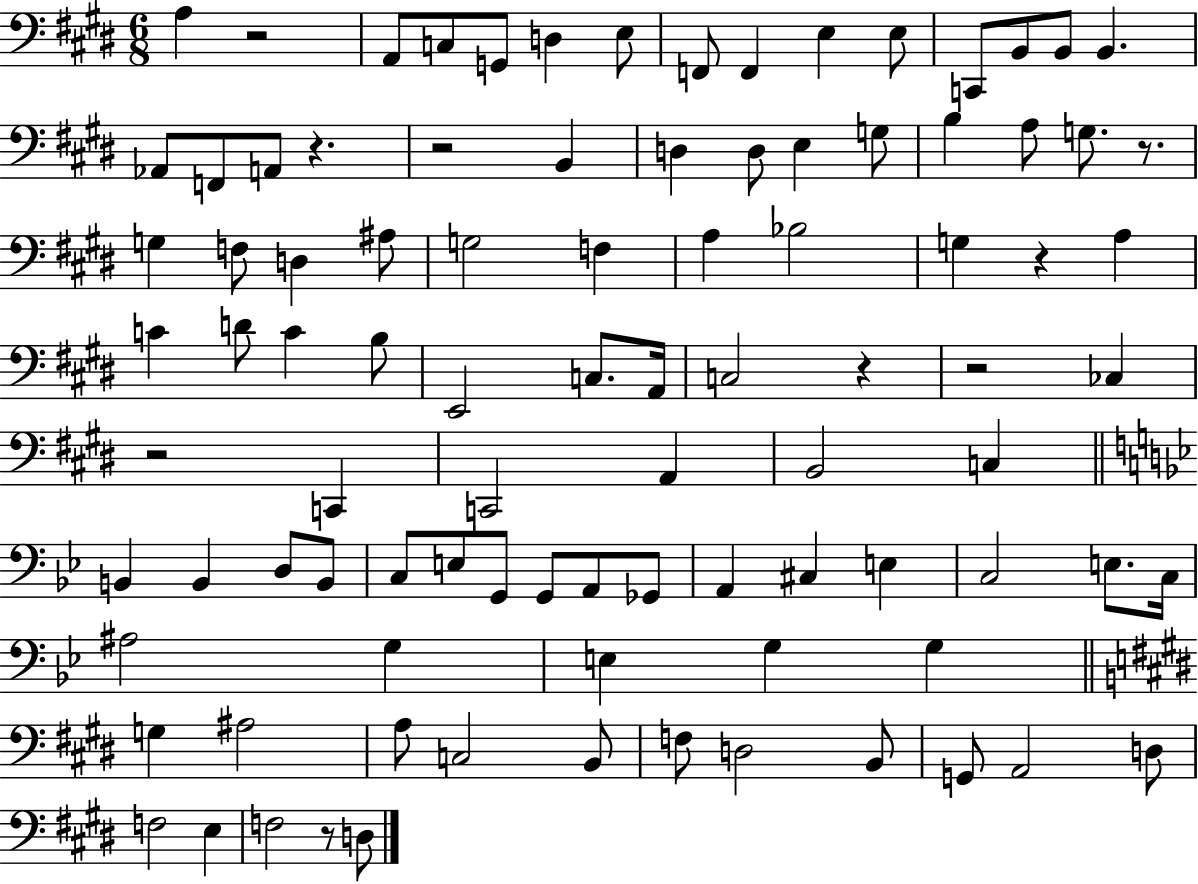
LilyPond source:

{
  \clef bass
  \numericTimeSignature
  \time 6/8
  \key e \major
  a4 r2 | a,8 c8 g,8 d4 e8 | f,8 f,4 e4 e8 | c,8 b,8 b,8 b,4. | \break aes,8 f,8 a,8 r4. | r2 b,4 | d4 d8 e4 g8 | b4 a8 g8. r8. | \break g4 f8 d4 ais8 | g2 f4 | a4 bes2 | g4 r4 a4 | \break c'4 d'8 c'4 b8 | e,2 c8. a,16 | c2 r4 | r2 ces4 | \break r2 c,4 | c,2 a,4 | b,2 c4 | \bar "||" \break \key bes \major b,4 b,4 d8 b,8 | c8 e8 g,8 g,8 a,8 ges,8 | a,4 cis4 e4 | c2 e8. c16 | \break ais2 g4 | e4 g4 g4 | \bar "||" \break \key e \major g4 ais2 | a8 c2 b,8 | f8 d2 b,8 | g,8 a,2 d8 | \break f2 e4 | f2 r8 d8 | \bar "|."
}